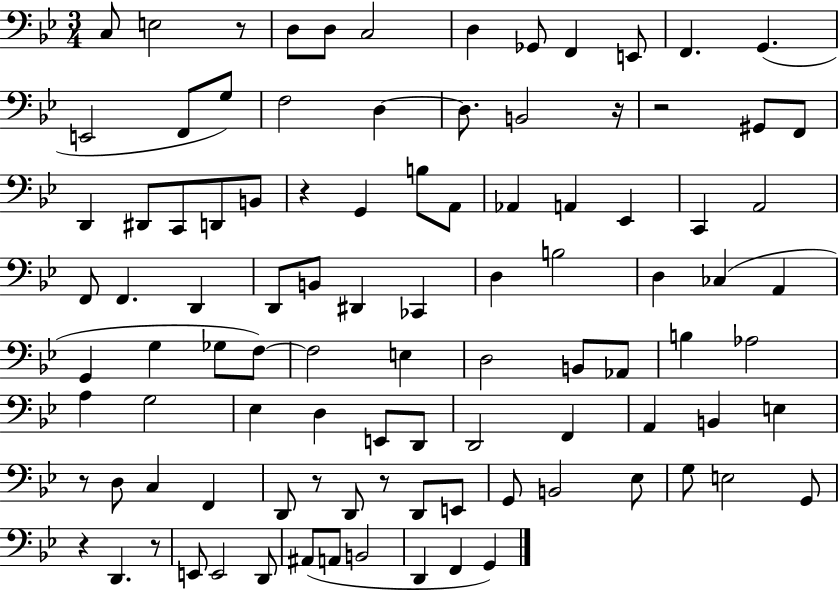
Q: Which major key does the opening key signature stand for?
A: Bb major